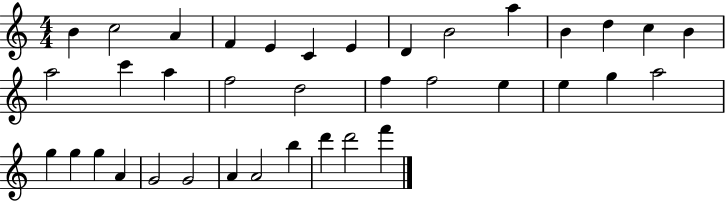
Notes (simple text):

B4/q C5/h A4/q F4/q E4/q C4/q E4/q D4/q B4/h A5/q B4/q D5/q C5/q B4/q A5/h C6/q A5/q F5/h D5/h F5/q F5/h E5/q E5/q G5/q A5/h G5/q G5/q G5/q A4/q G4/h G4/h A4/q A4/h B5/q D6/q D6/h F6/q